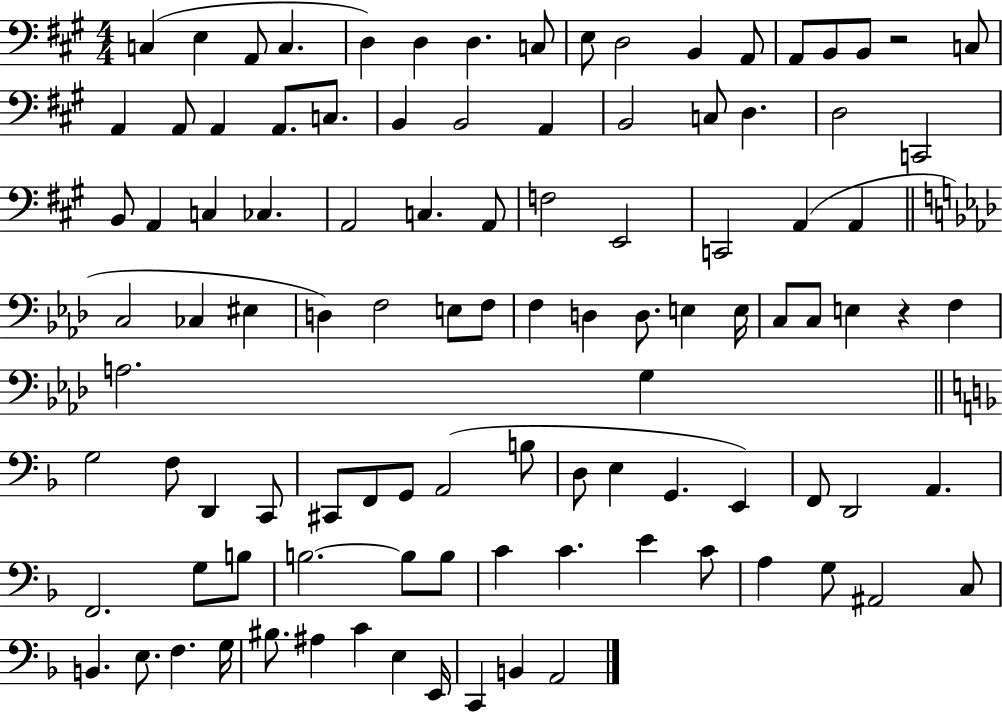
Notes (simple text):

C3/q E3/q A2/e C3/q. D3/q D3/q D3/q. C3/e E3/e D3/h B2/q A2/e A2/e B2/e B2/e R/h C3/e A2/q A2/e A2/q A2/e. C3/e. B2/q B2/h A2/q B2/h C3/e D3/q. D3/h C2/h B2/e A2/q C3/q Cb3/q. A2/h C3/q. A2/e F3/h E2/h C2/h A2/q A2/q C3/h Cb3/q E#3/q D3/q F3/h E3/e F3/e F3/q D3/q D3/e. E3/q E3/s C3/e C3/e E3/q R/q F3/q A3/h. G3/q G3/h F3/e D2/q C2/e C#2/e F2/e G2/e A2/h B3/e D3/e E3/q G2/q. E2/q F2/e D2/h A2/q. F2/h. G3/e B3/e B3/h. B3/e B3/e C4/q C4/q. E4/q C4/e A3/q G3/e A#2/h C3/e B2/q. E3/e. F3/q. G3/s B#3/e. A#3/q C4/q E3/q E2/s C2/q B2/q A2/h